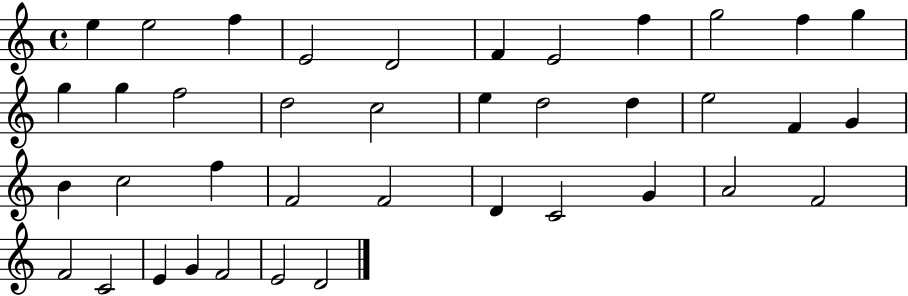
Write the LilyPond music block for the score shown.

{
  \clef treble
  \time 4/4
  \defaultTimeSignature
  \key c \major
  e''4 e''2 f''4 | e'2 d'2 | f'4 e'2 f''4 | g''2 f''4 g''4 | \break g''4 g''4 f''2 | d''2 c''2 | e''4 d''2 d''4 | e''2 f'4 g'4 | \break b'4 c''2 f''4 | f'2 f'2 | d'4 c'2 g'4 | a'2 f'2 | \break f'2 c'2 | e'4 g'4 f'2 | e'2 d'2 | \bar "|."
}